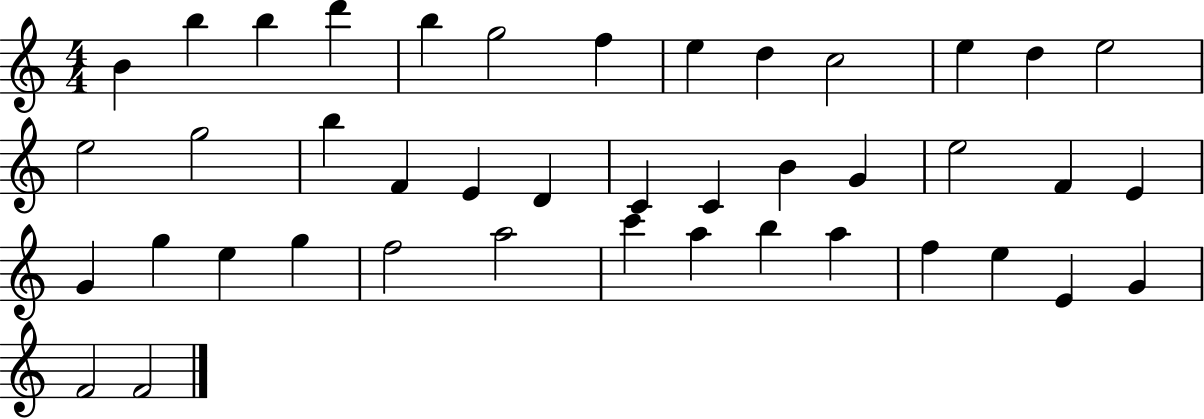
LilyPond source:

{
  \clef treble
  \numericTimeSignature
  \time 4/4
  \key c \major
  b'4 b''4 b''4 d'''4 | b''4 g''2 f''4 | e''4 d''4 c''2 | e''4 d''4 e''2 | \break e''2 g''2 | b''4 f'4 e'4 d'4 | c'4 c'4 b'4 g'4 | e''2 f'4 e'4 | \break g'4 g''4 e''4 g''4 | f''2 a''2 | c'''4 a''4 b''4 a''4 | f''4 e''4 e'4 g'4 | \break f'2 f'2 | \bar "|."
}